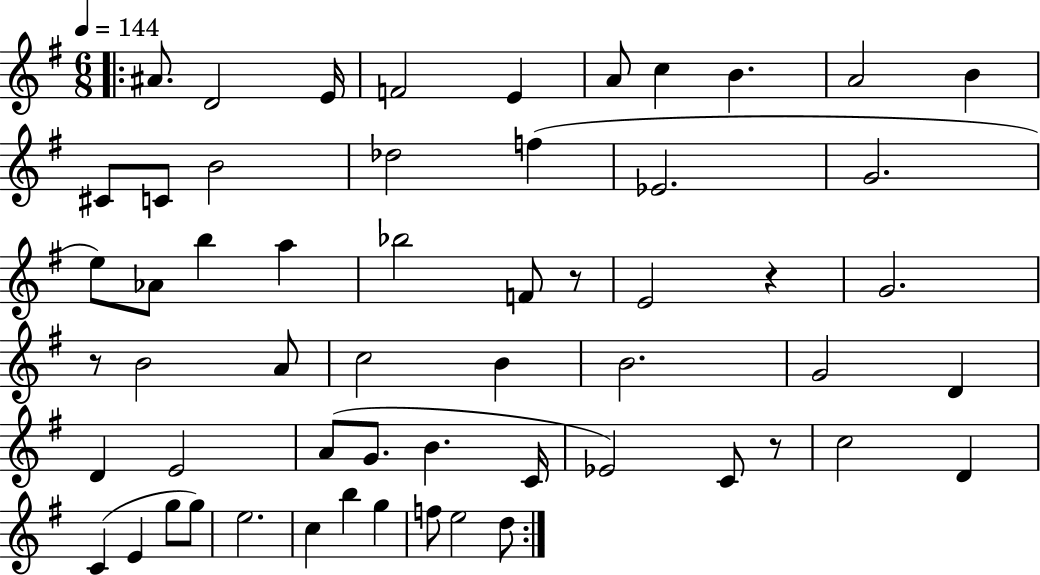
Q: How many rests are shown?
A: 4